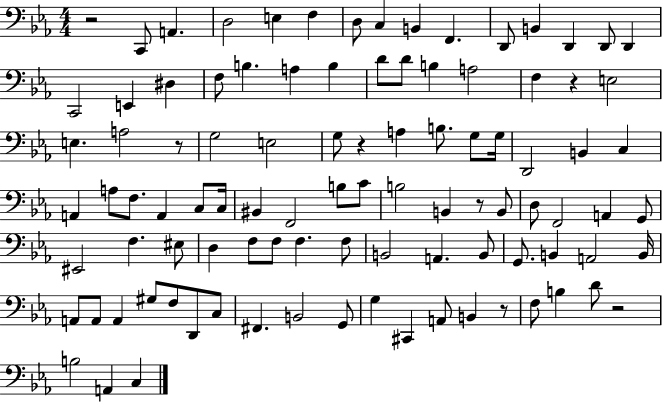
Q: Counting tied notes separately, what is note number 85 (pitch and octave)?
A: B2